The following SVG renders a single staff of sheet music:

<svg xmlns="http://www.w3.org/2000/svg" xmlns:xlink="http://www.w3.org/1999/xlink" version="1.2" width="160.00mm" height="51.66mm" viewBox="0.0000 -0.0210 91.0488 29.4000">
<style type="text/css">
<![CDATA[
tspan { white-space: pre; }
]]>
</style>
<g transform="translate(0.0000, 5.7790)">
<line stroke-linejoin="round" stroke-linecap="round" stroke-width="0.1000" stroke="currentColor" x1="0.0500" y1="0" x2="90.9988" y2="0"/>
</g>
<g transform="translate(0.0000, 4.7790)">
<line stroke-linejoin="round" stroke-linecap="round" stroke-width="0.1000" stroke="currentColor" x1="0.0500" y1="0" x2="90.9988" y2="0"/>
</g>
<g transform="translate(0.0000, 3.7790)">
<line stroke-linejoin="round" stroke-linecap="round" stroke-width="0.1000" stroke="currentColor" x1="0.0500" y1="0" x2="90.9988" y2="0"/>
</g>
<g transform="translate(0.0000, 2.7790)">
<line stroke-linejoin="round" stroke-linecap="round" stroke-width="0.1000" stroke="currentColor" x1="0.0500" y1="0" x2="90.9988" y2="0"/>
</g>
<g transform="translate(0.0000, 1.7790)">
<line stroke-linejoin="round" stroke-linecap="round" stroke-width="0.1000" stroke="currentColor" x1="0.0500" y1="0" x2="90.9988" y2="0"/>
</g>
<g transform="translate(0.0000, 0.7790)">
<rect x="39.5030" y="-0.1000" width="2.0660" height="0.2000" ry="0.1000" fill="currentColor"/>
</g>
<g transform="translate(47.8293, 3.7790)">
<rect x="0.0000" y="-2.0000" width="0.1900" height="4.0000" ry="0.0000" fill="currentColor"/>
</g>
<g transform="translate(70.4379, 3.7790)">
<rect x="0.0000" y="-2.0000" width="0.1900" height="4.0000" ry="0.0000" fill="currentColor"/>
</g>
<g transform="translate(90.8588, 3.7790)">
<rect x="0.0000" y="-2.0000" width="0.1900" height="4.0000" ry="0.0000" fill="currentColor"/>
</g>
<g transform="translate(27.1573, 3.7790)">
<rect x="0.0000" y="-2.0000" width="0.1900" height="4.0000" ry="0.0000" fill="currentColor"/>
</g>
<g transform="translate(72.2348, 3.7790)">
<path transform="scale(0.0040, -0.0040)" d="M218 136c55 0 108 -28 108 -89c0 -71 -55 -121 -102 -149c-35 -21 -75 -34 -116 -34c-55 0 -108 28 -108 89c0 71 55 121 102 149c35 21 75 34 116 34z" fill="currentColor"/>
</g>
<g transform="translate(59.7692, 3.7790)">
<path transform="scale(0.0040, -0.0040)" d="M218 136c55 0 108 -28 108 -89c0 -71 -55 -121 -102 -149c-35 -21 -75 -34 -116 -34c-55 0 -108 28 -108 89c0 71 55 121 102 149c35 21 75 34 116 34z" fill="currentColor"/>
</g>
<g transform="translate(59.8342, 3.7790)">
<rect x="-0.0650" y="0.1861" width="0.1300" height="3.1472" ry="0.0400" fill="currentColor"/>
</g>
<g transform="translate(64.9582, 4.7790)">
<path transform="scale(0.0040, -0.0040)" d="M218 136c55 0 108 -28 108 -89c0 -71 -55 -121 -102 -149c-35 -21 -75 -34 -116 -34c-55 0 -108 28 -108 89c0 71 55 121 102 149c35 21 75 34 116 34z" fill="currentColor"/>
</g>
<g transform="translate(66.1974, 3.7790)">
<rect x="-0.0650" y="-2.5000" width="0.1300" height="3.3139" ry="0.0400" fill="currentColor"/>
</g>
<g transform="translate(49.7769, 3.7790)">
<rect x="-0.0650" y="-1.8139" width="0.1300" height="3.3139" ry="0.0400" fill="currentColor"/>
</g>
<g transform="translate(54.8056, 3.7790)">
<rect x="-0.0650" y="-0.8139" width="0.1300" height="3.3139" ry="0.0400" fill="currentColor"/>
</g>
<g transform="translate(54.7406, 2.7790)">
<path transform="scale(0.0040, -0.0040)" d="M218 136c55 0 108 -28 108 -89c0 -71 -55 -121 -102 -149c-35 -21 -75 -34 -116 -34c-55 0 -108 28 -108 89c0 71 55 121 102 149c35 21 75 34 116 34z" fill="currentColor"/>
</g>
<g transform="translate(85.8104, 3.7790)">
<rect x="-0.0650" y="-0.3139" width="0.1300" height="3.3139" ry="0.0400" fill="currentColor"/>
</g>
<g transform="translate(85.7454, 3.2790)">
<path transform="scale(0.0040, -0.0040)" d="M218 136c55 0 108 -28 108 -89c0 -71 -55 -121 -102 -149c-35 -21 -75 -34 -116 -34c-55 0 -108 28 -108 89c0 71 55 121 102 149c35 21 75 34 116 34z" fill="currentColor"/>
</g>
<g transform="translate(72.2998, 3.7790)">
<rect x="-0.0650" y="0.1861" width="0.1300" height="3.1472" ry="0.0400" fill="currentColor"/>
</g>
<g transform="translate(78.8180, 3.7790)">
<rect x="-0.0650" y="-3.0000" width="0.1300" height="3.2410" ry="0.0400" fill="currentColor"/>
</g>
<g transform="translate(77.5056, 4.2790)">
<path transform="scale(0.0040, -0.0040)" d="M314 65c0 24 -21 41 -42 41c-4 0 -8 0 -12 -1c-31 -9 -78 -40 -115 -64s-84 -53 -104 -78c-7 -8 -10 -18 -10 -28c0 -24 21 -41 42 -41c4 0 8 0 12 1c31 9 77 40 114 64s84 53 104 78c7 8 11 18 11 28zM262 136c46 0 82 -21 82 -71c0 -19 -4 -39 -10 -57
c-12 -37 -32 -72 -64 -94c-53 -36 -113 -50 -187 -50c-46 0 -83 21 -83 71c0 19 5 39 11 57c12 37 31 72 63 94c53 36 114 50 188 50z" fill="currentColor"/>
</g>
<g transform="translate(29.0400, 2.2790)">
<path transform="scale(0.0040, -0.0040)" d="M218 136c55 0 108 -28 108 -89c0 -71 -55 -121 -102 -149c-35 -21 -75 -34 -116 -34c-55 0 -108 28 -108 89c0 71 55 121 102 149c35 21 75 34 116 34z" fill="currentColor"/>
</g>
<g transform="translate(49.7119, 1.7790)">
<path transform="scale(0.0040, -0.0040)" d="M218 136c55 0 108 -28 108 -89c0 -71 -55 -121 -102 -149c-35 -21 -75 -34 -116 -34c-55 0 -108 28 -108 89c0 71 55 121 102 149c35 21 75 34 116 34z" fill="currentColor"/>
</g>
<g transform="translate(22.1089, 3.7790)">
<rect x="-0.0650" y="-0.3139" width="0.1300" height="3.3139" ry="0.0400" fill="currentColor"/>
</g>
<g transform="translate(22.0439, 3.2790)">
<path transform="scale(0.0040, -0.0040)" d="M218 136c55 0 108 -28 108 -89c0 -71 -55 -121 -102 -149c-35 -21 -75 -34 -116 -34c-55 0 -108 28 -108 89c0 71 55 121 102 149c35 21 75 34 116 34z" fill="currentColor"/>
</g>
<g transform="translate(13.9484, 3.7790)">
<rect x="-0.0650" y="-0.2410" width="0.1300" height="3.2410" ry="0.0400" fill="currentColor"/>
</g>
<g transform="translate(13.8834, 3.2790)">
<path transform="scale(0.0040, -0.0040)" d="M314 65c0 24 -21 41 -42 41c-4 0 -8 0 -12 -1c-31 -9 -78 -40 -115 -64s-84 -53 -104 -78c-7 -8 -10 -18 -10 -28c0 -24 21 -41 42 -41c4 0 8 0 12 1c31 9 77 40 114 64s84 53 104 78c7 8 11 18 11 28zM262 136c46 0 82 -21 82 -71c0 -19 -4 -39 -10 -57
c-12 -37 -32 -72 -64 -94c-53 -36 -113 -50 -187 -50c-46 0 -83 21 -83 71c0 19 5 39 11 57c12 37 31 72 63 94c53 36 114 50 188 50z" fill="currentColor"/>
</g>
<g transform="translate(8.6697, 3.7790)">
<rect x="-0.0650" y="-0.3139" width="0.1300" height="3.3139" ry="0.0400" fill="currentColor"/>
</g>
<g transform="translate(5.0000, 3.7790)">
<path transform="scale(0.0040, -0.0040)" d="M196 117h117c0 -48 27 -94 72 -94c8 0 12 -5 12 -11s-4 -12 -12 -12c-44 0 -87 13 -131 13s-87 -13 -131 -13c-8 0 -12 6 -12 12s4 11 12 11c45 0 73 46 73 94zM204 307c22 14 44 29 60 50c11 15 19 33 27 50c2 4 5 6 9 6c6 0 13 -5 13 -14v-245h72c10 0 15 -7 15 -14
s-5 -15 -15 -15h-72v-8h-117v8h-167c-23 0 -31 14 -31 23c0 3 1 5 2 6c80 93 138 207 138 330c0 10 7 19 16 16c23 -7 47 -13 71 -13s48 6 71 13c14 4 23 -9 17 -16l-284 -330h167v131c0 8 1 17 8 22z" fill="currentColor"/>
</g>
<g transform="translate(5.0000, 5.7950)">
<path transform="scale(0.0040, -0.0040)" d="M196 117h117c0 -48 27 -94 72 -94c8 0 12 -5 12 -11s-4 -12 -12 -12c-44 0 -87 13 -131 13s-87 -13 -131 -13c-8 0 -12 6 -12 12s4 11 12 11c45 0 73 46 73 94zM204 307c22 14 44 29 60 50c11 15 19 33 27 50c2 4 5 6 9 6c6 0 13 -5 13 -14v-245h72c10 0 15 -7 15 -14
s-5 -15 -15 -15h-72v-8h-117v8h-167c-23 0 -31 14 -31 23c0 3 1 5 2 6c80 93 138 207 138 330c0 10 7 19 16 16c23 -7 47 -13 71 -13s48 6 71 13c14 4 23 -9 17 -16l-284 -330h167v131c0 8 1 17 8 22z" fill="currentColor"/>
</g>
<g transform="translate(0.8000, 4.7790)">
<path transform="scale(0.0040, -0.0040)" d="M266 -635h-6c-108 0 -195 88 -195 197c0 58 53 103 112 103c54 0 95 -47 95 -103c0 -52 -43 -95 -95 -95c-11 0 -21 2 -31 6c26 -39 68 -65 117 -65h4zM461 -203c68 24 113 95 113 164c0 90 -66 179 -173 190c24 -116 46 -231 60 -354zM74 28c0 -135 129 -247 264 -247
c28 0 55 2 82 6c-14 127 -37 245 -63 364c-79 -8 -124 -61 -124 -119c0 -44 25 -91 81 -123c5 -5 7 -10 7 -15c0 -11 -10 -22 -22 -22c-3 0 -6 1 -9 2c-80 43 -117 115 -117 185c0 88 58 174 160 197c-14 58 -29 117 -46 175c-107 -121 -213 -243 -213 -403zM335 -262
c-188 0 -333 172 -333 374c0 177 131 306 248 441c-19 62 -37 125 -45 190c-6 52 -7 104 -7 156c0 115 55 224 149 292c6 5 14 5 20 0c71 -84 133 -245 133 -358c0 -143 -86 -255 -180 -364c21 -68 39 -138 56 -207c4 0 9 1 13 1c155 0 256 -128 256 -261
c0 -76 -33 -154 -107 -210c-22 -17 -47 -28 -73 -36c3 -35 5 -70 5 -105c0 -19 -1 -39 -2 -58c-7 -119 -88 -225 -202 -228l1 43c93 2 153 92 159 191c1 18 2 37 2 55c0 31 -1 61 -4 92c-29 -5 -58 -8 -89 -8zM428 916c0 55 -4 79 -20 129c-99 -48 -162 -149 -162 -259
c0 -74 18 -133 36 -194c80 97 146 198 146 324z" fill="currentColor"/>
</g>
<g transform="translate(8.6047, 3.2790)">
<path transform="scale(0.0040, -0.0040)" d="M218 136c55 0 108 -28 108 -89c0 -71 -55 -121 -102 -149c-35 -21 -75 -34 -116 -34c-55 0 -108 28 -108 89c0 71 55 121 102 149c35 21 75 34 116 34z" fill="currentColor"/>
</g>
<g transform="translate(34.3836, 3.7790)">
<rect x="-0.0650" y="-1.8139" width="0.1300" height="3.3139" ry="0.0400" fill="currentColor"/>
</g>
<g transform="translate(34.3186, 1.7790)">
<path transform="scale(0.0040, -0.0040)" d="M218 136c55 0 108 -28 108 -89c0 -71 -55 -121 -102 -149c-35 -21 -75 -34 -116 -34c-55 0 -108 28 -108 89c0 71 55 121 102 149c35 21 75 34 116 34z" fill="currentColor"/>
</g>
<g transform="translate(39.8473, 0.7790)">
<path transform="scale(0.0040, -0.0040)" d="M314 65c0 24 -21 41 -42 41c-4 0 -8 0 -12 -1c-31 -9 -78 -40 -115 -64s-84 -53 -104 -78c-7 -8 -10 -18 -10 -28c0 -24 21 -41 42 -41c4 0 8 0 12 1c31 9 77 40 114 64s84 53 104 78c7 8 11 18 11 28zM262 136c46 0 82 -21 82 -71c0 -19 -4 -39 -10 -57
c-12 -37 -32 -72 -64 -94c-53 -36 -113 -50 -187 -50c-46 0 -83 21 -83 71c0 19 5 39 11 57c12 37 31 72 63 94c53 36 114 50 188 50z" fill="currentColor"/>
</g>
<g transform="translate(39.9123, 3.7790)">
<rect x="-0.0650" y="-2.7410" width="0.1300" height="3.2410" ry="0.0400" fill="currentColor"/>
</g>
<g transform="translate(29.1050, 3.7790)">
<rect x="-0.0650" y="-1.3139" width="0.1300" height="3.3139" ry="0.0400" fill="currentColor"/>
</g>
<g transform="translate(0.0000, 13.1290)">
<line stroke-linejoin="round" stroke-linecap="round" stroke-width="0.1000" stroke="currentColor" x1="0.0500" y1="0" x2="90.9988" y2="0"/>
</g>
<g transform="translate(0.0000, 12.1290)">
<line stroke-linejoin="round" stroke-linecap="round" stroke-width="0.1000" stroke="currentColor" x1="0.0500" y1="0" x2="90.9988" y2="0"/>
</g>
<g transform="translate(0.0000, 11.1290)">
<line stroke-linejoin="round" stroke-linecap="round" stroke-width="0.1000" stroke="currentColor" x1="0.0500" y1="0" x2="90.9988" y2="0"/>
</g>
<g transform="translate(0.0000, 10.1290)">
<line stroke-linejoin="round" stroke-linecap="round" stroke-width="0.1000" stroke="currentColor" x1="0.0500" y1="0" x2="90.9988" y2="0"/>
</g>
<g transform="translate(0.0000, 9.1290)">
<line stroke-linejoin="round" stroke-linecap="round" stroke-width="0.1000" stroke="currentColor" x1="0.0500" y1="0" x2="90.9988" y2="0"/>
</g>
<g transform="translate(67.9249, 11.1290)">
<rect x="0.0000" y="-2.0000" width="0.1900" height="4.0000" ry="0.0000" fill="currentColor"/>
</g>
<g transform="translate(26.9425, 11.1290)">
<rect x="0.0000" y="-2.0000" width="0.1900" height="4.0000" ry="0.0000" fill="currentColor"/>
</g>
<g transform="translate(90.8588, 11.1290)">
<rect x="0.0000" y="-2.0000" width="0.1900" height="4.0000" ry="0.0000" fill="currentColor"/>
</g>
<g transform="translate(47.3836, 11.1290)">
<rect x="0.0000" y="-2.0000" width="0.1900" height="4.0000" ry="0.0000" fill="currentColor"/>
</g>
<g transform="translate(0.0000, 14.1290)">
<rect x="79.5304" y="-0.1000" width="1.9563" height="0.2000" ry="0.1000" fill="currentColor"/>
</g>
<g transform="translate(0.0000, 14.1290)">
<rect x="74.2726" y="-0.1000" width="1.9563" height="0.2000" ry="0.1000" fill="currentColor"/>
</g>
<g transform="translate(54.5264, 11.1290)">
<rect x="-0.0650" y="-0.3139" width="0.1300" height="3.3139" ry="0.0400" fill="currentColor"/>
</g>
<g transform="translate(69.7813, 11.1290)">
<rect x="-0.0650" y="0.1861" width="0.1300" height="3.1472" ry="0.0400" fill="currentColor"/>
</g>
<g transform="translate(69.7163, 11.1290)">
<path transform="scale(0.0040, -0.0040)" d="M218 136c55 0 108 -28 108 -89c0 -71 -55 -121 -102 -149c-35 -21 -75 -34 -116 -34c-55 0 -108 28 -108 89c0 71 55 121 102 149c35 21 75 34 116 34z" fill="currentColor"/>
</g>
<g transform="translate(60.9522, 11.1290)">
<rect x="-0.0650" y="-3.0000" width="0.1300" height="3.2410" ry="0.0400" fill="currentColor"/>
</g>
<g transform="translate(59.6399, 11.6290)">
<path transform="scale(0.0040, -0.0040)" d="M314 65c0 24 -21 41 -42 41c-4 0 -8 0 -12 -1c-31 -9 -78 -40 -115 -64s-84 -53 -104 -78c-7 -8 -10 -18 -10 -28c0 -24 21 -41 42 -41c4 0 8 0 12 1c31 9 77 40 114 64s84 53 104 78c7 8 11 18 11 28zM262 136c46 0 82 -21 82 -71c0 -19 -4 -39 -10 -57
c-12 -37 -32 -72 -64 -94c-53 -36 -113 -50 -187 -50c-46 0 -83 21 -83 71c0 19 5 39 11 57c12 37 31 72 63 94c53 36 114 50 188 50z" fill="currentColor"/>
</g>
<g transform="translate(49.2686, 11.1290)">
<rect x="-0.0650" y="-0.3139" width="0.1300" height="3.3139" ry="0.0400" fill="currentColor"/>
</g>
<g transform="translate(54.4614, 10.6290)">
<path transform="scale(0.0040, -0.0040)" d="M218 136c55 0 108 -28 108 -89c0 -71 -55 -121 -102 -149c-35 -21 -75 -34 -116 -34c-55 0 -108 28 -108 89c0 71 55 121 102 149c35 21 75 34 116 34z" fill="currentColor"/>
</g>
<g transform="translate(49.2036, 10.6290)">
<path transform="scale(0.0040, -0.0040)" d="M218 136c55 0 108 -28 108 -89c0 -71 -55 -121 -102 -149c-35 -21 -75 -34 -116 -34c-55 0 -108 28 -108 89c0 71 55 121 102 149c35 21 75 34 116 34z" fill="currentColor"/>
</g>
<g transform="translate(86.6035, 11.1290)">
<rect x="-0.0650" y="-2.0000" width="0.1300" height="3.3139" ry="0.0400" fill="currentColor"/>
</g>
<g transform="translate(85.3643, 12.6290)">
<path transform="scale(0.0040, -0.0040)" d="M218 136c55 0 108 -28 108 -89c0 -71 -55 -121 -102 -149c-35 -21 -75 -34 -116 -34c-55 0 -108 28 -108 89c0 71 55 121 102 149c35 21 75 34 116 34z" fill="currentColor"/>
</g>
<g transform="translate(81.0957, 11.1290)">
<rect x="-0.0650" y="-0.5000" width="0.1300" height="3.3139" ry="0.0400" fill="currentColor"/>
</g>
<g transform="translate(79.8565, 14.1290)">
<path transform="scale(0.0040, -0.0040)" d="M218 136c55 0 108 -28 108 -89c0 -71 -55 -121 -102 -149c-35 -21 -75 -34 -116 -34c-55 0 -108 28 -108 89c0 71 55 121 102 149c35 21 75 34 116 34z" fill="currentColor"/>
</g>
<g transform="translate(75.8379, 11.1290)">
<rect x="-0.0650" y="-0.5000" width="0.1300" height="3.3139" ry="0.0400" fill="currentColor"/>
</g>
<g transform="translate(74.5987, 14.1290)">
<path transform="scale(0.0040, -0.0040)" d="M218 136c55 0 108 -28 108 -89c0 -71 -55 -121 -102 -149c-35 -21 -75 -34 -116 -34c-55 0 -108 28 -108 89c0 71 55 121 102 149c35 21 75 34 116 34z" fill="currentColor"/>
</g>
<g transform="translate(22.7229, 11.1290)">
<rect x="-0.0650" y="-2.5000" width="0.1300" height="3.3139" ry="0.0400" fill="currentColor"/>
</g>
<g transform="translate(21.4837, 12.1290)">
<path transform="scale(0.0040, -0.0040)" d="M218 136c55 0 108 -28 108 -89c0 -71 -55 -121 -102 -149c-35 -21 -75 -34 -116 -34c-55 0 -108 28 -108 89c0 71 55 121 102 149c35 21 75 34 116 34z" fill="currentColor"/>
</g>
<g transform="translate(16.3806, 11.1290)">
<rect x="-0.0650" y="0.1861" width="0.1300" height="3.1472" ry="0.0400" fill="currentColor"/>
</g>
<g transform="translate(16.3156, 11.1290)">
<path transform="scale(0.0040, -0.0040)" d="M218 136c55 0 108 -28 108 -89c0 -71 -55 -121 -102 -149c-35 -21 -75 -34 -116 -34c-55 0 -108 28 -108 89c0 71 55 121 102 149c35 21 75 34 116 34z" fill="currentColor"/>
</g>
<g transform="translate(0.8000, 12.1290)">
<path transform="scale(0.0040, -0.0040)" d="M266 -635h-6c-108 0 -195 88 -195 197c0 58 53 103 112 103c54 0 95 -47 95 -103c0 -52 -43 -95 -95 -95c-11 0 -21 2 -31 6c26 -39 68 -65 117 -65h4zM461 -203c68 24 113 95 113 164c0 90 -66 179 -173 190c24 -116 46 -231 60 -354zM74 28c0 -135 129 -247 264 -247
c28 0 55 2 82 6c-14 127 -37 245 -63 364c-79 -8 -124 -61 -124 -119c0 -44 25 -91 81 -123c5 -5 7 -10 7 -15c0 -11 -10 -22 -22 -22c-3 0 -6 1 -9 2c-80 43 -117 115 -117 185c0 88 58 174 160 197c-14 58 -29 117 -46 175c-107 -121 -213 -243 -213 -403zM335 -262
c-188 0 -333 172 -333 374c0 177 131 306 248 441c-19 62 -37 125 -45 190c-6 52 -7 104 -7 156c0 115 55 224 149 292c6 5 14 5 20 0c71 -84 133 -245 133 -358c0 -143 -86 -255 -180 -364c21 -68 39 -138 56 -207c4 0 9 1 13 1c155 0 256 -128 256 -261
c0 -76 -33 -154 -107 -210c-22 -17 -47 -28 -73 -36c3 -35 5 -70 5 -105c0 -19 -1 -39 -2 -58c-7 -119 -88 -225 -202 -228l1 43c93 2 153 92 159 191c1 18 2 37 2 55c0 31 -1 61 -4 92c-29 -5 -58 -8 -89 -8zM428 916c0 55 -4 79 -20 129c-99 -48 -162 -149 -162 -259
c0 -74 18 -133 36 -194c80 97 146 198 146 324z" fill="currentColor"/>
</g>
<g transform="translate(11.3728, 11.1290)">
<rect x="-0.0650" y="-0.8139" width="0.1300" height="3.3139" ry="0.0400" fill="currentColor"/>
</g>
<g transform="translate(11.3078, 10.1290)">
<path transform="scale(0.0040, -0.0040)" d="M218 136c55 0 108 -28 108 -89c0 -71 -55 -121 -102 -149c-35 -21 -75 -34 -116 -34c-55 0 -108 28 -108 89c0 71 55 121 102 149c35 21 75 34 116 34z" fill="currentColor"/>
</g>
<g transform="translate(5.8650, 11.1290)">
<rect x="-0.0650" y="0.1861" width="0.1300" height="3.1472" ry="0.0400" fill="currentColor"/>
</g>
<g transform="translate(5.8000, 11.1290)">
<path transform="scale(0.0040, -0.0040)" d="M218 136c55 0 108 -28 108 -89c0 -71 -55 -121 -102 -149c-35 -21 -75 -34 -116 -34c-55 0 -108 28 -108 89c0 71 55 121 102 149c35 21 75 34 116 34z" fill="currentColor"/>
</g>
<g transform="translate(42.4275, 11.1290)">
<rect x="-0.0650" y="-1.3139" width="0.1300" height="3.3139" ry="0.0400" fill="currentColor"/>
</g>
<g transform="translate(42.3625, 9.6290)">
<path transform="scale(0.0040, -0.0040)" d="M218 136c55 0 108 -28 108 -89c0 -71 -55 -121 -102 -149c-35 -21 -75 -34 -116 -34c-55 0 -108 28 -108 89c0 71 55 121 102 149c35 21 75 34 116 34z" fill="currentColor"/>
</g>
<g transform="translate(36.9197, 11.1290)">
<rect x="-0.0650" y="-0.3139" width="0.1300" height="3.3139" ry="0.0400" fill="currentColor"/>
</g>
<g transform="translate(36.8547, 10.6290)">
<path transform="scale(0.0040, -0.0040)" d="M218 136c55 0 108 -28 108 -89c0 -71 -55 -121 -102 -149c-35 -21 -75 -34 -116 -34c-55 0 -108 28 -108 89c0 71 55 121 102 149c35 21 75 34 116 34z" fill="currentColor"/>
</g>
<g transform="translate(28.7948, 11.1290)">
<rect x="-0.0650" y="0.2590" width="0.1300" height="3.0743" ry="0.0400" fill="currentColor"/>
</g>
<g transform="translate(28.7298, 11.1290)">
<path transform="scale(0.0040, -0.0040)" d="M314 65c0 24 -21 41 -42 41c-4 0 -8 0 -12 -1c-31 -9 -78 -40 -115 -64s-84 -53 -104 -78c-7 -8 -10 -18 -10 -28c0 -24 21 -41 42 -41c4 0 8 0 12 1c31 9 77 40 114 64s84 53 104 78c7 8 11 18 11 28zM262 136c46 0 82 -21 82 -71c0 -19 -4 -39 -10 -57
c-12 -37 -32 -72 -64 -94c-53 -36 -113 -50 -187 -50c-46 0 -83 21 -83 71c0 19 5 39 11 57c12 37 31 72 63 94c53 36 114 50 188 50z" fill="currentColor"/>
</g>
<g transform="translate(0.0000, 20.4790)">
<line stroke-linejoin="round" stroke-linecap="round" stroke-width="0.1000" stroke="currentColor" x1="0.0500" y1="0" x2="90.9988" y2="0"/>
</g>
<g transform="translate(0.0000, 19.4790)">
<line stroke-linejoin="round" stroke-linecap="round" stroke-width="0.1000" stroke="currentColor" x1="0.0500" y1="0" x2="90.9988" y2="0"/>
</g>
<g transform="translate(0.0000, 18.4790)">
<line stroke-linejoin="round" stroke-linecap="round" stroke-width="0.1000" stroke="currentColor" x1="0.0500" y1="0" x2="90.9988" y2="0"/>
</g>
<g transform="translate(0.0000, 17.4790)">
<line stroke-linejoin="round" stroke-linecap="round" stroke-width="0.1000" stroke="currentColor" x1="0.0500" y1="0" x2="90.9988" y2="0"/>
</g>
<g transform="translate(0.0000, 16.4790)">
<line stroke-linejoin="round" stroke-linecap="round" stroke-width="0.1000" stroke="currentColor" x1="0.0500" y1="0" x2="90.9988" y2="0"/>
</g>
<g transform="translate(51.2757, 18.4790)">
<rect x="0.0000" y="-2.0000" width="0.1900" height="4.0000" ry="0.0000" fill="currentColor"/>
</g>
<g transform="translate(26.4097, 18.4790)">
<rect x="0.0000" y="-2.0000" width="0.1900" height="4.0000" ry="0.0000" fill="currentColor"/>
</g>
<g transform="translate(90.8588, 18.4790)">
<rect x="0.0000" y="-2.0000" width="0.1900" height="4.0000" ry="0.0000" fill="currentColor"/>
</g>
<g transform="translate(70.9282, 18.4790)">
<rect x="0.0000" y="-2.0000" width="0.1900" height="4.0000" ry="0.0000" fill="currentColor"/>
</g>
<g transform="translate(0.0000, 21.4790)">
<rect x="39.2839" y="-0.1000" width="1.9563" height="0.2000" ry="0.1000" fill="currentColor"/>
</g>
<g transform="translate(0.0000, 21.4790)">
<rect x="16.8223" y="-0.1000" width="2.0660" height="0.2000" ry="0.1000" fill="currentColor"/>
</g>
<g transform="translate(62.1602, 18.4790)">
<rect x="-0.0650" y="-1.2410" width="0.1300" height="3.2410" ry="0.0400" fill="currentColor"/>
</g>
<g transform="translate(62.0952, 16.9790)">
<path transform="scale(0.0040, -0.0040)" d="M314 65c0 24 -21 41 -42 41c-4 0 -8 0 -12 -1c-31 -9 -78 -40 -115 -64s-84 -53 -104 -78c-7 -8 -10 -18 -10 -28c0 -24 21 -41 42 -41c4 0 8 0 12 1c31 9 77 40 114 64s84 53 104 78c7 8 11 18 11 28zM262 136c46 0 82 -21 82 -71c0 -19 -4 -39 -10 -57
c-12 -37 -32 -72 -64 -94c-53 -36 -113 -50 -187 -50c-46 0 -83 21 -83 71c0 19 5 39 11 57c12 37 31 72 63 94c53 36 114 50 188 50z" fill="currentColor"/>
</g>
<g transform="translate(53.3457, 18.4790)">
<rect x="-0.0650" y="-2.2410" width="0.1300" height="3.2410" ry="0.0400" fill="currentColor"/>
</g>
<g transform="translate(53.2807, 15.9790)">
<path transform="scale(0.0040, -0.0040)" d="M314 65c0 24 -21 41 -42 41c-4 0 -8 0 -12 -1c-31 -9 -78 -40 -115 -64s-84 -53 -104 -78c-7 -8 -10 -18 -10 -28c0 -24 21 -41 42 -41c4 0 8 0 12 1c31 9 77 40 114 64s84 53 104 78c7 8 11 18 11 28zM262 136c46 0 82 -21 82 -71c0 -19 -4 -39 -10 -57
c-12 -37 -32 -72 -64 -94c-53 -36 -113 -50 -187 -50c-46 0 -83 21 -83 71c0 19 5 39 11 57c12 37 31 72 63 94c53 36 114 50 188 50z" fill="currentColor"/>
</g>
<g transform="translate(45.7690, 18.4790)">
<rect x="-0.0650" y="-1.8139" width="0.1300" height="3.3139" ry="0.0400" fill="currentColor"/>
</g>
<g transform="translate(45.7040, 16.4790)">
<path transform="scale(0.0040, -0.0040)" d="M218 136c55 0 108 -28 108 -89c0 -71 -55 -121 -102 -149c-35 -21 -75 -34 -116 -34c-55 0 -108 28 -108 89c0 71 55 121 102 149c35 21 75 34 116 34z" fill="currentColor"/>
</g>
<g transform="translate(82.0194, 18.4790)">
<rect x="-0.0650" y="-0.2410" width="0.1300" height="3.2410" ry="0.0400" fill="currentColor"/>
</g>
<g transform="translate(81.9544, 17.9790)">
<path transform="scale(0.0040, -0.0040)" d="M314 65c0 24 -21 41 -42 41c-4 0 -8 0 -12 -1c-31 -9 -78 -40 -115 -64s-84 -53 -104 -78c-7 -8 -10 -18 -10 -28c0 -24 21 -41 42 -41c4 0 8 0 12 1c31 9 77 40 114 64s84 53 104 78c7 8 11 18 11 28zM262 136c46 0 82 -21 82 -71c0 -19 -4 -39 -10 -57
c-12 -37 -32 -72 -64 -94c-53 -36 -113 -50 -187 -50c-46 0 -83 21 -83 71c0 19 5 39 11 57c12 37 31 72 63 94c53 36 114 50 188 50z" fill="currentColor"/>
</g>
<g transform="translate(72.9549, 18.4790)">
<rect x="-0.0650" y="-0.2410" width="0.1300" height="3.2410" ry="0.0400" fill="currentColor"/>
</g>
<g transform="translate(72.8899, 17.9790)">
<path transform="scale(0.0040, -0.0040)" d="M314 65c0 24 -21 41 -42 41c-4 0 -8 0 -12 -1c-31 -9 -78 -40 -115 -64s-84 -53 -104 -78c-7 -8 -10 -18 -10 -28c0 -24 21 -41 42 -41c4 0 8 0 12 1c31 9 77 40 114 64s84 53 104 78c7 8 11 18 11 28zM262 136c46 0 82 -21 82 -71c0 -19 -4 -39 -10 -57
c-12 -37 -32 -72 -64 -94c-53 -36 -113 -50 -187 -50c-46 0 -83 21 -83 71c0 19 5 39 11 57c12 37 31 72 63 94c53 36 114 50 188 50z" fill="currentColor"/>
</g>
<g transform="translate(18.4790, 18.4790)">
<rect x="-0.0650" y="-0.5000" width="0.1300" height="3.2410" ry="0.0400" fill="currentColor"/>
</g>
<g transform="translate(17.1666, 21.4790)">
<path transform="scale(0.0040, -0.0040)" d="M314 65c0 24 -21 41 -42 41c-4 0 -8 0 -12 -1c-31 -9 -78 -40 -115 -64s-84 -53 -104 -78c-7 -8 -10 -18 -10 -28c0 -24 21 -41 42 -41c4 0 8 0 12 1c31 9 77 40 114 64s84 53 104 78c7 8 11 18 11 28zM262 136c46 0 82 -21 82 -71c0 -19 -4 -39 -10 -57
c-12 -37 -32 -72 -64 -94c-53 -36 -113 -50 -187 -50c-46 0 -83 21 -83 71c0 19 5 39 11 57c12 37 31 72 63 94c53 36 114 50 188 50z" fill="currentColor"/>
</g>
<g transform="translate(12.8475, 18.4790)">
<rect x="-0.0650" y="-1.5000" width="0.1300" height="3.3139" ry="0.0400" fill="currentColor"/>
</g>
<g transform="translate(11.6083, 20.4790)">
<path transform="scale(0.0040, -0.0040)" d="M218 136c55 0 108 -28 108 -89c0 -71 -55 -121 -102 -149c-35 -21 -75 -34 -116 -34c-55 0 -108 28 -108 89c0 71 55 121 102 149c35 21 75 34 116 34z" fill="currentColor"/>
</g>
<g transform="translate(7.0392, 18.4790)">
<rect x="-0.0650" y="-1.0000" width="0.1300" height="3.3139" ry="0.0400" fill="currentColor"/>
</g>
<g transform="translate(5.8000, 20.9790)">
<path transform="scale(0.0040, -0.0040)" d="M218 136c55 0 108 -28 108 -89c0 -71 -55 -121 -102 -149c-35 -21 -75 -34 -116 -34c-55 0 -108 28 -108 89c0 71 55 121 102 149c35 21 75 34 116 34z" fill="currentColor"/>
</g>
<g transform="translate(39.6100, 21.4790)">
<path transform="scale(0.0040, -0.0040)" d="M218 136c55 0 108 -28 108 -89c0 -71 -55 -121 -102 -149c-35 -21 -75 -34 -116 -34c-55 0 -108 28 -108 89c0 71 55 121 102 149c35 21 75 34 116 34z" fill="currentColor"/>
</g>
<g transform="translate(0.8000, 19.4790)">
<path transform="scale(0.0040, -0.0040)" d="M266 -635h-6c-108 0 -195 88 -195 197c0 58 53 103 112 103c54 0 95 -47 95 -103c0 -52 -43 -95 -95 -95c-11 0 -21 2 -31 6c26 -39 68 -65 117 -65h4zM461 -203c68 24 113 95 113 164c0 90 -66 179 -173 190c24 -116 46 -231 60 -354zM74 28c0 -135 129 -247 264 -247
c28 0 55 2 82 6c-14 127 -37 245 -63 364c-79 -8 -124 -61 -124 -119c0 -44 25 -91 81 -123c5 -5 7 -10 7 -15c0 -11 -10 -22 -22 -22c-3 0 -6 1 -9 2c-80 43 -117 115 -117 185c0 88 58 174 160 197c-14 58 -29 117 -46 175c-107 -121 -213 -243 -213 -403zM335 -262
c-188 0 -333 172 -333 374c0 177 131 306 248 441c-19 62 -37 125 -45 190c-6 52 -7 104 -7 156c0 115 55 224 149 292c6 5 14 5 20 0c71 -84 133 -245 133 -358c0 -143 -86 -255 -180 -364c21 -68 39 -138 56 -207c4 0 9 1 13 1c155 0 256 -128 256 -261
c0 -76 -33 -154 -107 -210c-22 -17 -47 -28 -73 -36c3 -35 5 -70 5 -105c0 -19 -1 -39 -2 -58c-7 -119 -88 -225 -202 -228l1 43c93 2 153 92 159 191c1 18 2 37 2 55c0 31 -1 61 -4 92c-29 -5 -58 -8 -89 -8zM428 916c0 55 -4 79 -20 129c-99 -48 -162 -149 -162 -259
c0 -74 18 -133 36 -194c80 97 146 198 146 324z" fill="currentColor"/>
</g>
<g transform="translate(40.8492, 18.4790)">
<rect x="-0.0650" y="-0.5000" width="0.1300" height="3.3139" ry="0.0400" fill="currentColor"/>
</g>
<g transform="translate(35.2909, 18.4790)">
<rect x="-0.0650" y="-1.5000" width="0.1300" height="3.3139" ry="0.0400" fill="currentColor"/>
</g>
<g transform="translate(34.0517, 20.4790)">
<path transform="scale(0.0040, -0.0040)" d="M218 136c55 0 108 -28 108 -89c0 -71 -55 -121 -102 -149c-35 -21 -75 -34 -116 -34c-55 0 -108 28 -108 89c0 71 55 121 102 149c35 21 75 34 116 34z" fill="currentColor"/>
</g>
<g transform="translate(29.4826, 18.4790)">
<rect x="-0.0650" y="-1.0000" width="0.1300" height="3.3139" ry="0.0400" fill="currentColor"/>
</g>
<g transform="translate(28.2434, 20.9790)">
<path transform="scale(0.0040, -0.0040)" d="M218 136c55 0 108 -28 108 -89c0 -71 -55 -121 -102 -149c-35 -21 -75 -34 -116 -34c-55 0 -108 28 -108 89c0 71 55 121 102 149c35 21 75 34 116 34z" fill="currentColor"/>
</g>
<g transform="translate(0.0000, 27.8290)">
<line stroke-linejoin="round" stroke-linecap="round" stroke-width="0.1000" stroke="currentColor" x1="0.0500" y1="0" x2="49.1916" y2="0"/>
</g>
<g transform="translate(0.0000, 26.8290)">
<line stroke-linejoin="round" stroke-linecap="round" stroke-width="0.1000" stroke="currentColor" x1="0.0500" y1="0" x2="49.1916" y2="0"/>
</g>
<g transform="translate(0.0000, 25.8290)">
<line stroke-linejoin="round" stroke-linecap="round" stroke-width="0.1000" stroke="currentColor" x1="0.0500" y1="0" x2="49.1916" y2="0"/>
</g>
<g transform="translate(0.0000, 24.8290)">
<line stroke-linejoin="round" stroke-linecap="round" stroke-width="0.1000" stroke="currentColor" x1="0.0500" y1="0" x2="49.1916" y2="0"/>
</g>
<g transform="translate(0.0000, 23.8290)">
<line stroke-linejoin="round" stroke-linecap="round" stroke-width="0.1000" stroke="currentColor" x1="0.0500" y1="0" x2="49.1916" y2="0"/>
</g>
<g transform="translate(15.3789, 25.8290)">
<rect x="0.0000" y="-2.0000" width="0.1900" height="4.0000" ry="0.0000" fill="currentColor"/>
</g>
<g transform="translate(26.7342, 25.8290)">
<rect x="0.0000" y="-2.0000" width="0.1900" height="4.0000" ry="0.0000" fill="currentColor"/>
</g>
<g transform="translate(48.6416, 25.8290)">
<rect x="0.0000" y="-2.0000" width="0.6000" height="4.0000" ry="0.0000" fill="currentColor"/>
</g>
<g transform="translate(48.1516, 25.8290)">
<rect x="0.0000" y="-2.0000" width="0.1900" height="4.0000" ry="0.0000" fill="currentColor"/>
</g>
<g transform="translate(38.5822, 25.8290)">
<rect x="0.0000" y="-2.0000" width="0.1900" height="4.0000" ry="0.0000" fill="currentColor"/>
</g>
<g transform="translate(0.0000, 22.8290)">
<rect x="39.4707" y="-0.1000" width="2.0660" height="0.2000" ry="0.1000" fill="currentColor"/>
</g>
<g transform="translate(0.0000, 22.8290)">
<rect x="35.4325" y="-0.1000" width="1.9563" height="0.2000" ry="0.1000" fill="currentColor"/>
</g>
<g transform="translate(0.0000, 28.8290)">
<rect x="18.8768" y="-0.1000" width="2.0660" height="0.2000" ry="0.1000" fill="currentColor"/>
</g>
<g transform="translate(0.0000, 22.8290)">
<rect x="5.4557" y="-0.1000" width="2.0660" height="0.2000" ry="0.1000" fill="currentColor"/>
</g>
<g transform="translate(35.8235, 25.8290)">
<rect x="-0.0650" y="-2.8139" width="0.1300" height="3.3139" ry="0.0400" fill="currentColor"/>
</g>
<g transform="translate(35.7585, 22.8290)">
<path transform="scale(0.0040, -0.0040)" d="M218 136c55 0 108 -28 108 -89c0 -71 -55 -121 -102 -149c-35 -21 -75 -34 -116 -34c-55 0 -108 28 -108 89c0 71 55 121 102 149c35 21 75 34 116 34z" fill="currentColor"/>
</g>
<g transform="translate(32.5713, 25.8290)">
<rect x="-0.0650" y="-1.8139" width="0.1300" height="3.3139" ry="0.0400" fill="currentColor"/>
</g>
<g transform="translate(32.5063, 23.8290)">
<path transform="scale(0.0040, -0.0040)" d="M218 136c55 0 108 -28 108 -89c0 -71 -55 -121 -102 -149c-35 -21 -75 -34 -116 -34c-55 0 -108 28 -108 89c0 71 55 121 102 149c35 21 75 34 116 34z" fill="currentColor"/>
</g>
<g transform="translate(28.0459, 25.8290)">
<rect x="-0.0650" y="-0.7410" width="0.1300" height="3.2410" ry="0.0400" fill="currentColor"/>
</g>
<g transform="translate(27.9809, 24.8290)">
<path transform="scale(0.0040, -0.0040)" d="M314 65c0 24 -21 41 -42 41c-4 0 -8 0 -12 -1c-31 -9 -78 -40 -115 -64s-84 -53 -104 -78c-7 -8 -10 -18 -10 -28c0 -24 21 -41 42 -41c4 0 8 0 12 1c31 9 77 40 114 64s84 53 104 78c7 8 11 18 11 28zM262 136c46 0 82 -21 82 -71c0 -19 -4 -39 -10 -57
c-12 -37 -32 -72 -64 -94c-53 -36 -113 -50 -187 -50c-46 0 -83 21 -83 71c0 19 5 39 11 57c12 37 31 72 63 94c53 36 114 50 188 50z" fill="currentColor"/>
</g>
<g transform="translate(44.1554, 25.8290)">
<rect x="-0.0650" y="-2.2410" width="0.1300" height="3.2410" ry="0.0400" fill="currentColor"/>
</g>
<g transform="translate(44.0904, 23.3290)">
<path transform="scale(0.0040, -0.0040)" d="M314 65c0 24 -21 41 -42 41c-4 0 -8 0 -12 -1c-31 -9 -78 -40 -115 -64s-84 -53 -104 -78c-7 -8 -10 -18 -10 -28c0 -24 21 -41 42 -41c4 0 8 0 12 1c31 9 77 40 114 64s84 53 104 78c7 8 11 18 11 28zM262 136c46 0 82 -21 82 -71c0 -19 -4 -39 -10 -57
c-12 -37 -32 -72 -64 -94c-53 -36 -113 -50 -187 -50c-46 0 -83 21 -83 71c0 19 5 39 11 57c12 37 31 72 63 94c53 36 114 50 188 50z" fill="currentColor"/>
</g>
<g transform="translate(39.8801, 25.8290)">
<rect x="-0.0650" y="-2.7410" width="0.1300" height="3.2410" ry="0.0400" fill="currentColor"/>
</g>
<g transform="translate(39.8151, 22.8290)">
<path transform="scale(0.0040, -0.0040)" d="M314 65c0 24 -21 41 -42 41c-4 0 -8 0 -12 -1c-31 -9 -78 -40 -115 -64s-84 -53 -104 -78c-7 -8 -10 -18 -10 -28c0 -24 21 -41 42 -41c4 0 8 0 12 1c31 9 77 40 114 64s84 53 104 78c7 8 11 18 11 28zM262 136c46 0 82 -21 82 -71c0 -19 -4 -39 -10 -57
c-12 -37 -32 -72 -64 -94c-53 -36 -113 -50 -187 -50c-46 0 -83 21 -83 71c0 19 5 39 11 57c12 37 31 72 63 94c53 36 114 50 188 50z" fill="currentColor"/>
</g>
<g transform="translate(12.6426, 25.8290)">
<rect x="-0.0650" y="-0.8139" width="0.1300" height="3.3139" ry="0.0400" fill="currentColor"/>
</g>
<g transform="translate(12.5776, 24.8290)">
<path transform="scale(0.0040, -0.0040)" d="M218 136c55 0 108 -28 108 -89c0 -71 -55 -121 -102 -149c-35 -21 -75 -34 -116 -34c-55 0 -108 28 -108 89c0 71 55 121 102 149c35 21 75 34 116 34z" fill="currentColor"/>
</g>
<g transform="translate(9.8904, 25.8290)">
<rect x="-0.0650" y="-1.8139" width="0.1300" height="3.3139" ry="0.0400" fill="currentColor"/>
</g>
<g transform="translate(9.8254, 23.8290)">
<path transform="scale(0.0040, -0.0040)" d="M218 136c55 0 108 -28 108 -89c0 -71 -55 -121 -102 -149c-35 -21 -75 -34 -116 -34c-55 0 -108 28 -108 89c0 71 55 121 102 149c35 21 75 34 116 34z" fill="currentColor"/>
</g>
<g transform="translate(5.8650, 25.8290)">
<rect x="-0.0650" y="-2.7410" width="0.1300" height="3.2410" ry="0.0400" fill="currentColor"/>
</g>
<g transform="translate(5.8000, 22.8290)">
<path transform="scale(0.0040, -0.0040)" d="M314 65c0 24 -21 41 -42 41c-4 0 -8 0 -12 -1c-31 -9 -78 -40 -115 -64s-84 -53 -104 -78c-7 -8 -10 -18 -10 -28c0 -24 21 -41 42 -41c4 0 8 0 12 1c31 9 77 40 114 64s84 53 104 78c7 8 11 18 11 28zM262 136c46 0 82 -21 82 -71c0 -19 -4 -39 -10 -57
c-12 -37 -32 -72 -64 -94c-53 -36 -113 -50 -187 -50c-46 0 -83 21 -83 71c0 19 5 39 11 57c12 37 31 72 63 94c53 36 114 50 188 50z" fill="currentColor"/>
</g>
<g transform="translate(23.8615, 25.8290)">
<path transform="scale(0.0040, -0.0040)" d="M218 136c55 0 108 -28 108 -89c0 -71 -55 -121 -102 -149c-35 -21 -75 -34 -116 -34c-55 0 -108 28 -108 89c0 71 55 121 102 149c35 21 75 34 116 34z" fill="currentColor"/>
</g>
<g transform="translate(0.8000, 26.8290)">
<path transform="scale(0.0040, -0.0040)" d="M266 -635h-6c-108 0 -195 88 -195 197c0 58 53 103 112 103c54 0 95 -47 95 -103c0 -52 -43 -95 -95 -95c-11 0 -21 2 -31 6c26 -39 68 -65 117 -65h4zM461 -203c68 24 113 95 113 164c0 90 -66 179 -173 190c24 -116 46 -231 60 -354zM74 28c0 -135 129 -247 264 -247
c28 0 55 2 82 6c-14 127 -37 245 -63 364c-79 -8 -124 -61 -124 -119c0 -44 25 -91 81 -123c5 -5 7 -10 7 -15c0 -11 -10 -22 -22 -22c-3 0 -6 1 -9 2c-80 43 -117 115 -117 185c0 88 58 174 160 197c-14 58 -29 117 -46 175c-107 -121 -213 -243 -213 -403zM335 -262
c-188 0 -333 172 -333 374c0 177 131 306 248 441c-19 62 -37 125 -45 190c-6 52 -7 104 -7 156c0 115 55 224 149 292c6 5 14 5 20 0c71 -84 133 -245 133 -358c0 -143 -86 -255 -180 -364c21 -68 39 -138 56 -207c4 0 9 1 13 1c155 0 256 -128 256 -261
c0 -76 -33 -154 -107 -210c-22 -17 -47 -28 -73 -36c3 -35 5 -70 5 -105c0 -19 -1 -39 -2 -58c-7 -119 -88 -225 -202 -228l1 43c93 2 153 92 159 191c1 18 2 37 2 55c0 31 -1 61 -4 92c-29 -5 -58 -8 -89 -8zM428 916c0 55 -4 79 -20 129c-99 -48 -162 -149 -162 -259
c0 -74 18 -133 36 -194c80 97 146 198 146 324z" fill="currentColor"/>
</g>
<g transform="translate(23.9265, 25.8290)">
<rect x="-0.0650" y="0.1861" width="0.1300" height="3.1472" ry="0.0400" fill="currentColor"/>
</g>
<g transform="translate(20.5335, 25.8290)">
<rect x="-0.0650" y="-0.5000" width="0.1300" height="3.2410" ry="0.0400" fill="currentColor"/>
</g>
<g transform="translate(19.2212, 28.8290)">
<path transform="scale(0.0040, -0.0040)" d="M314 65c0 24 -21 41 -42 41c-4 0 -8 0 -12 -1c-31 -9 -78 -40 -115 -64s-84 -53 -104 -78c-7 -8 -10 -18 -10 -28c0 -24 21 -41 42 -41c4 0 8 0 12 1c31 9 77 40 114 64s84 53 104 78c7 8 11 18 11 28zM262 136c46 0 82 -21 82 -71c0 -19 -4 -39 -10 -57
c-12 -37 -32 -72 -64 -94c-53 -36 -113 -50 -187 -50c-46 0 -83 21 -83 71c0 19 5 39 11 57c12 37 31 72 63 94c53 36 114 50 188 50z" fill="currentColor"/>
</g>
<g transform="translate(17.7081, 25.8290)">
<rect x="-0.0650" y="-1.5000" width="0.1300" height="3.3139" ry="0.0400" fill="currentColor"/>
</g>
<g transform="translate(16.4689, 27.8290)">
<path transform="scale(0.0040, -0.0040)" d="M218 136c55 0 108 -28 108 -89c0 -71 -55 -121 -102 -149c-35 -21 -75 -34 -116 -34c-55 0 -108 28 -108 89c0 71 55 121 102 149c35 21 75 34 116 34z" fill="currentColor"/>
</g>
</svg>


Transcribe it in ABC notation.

X:1
T:
M:4/4
L:1/8
K:C
c2 c4 c2 | e2 f2 a4 | f2 d2 B2 G2 | B2 A4 c2 |
B2 d2 B2 G2 | B4 c2 e2 | c2 c2 A4 | B2 C2 C2 F2 |
D2 E2 C4 | D2 E2 C2 f2 | g4 e4 | c4 c4 |
a4 f2 d2 | E2 C4 B2 | d4 f2 a2 | a4 g4 |]